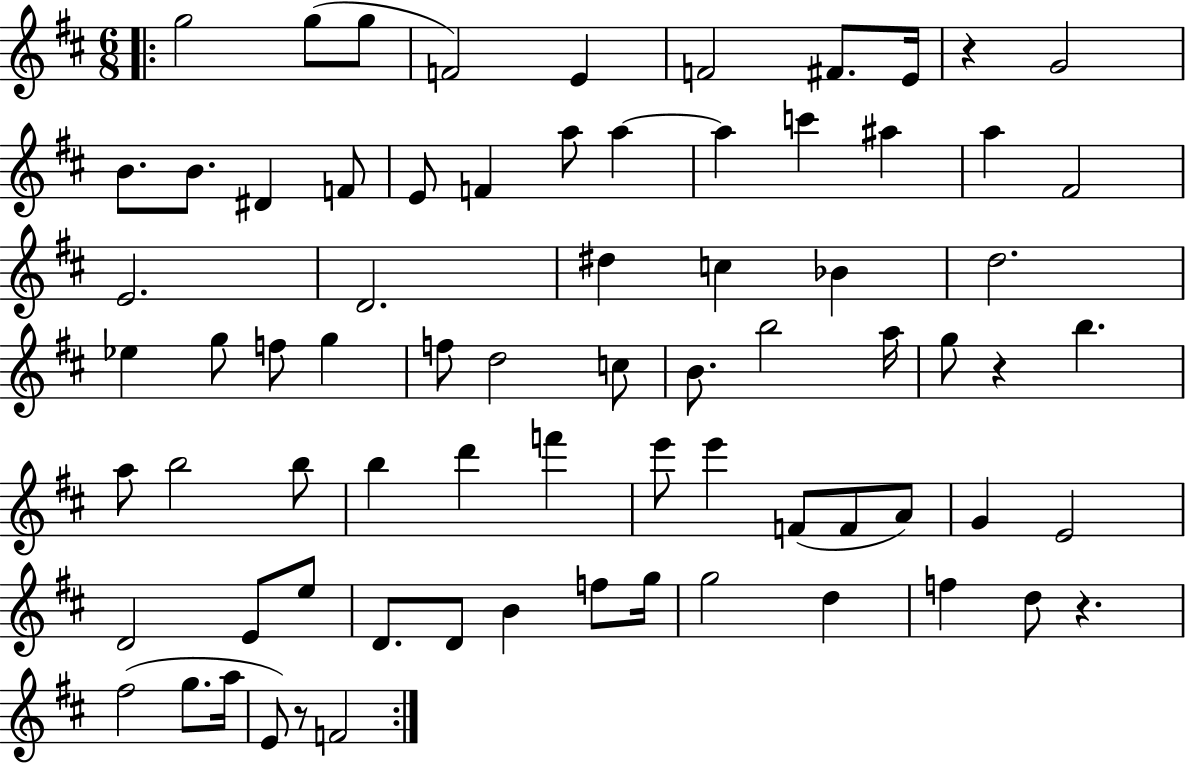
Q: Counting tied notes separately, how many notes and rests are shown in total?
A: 74